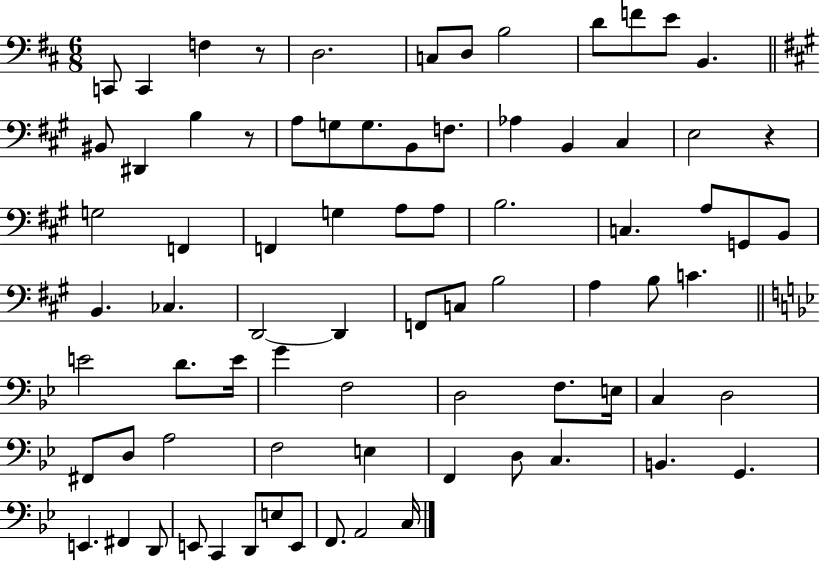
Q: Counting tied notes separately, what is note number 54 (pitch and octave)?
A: D3